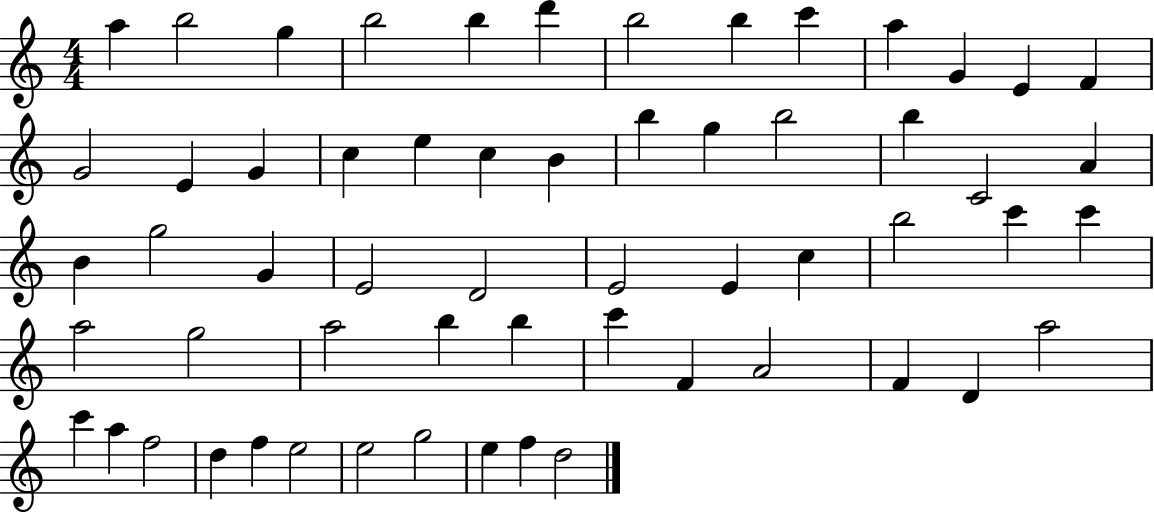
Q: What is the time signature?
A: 4/4